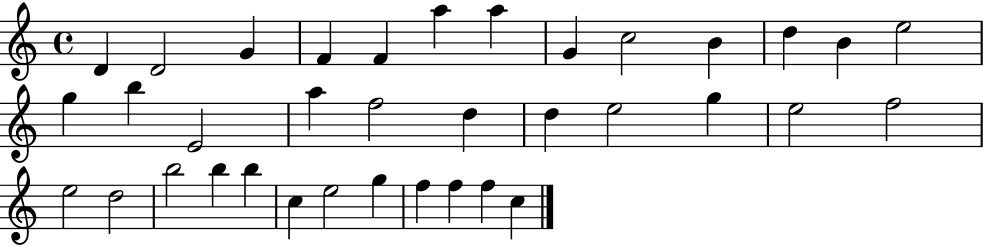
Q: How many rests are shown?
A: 0